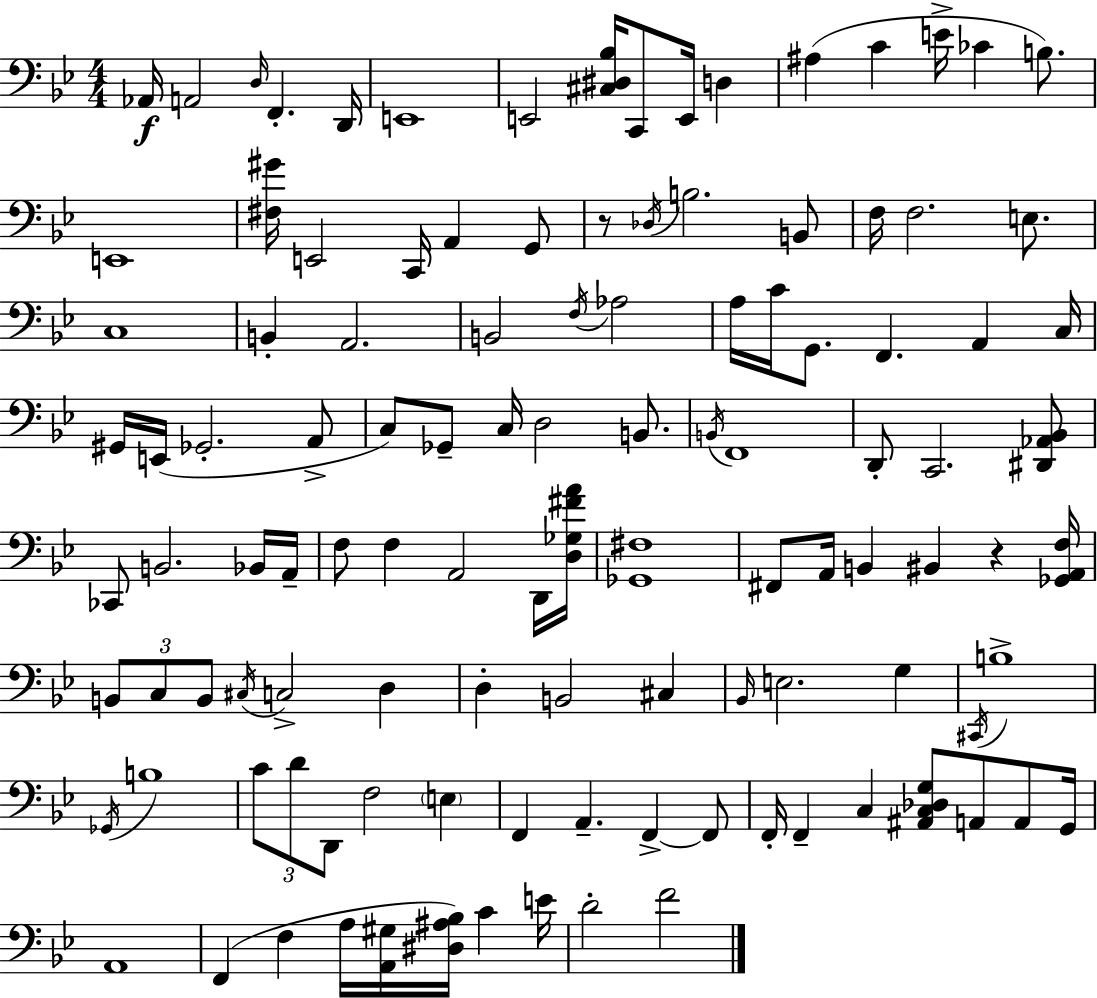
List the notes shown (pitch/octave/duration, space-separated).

Ab2/s A2/h {D3/s} F2/q. D2/s E2/w E2/h [C#3,D#3,Bb3]/s C2/e E2/s D3/q A#3/q C4/q E4/s Cb4/q B3/e. E2/w [F#3,G#4]/s E2/h C2/s A2/q G2/e R/e {Db3/s} B3/h. B2/e F3/s F3/h. E3/e. C3/w B2/q A2/h. B2/h {F3/s} Ab3/h A3/s C4/s G2/e. F2/q. A2/q C3/s G#2/s E2/s Gb2/h. A2/e C3/e Gb2/e C3/s D3/h B2/e. {B2/s} F2/w D2/e C2/h. [D#2,Ab2,Bb2]/e Cb2/e B2/h. Bb2/s A2/s F3/e F3/q A2/h D2/s [D3,Gb3,F#4,A4]/s [Gb2,F#3]/w F#2/e A2/s B2/q B#2/q R/q [Gb2,A2,F3]/s 3(B2/e C3/e B2/e) {C#3/s} C3/h D3/q D3/q B2/h C#3/q {Bb2/s} E3/h. G3/q {C#2/s} B3/w {Gb2/s} B3/w 3(C4/e D4/e D2/e) F3/h E3/q F2/q A2/q. F2/q F2/e F2/s F2/q C3/q [A#2,C3,Db3,G3]/e A2/e A2/e G2/s A2/w F2/q F3/q A3/s [A2,G#3]/s [D#3,A#3,Bb3]/s C4/q E4/s D4/h F4/h